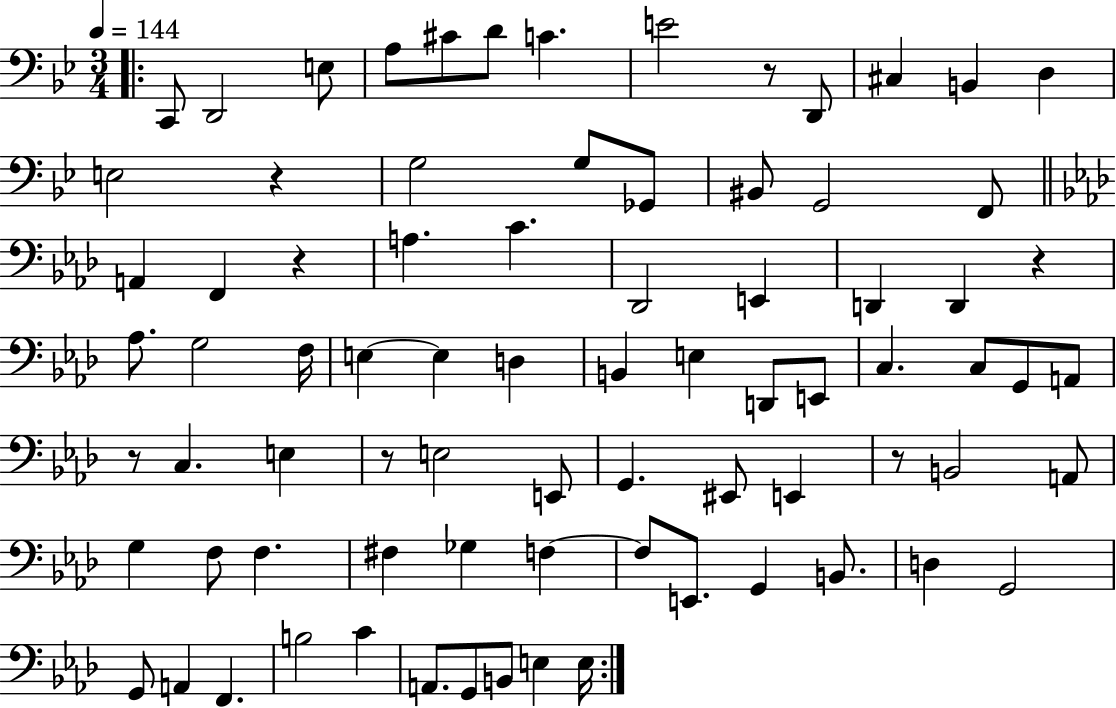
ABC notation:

X:1
T:
M:3/4
L:1/8
Q:1/4=144
K:Bb clef=bass
|: C,, D,,4 =E, | A, ^C D =C3 | =E4 z D,, | ^C,2 =B,,2 D,2 |
=E,4 z2 | G,4 G, _G,, | ^B,, G,,4 F,, ||
K:Ab clef=bass
=A,,2 F,,2 z2 | =A,3 C3 | D,,4 =E,,2 | =D,,2 =D,,2 z2 |
A,3/2 G,4 F,/2 | =E,2- =E,2 =D,2 | =B,,2 =E,2 =D,, =E,, | C,3 C, G,, =A,, |
z C,3 =E,2 | z =E,4 =E,, | G,,3 ^E,, =E,,2 | z =B,,4 =A,, |
G,2 F, F,3 | ^F,2 _G,2 =F,2- | F, =E,,3/2 G,,2 =B,,3/2 | =D,2 G,,4 |
G,, =A,,2 F,,3 | =B,4 C2 | =A,,3/2 G,, =B,, =E,2 =E,/2 :|